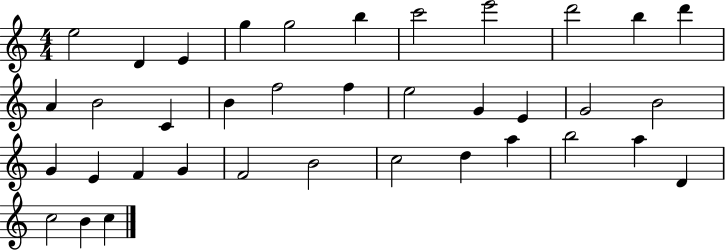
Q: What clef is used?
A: treble